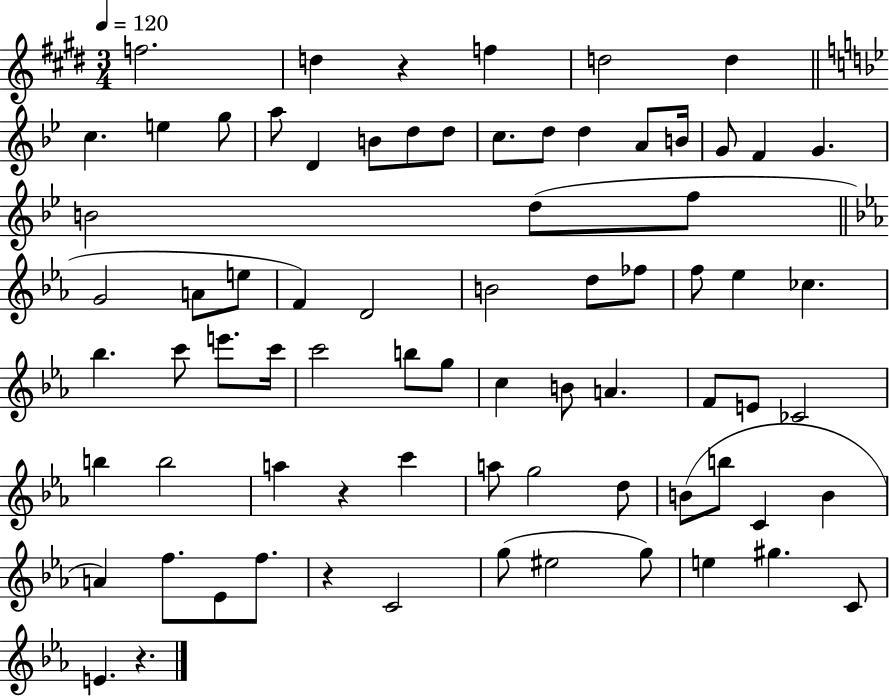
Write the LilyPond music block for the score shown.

{
  \clef treble
  \numericTimeSignature
  \time 3/4
  \key e \major
  \tempo 4 = 120
  f''2. | d''4 r4 f''4 | d''2 d''4 | \bar "||" \break \key bes \major c''4. e''4 g''8 | a''8 d'4 b'8 d''8 d''8 | c''8. d''8 d''4 a'8 b'16 | g'8 f'4 g'4. | \break b'2 d''8( f''8 | \bar "||" \break \key ees \major g'2 a'8 e''8 | f'4) d'2 | b'2 d''8 fes''8 | f''8 ees''4 ces''4. | \break bes''4. c'''8 e'''8. c'''16 | c'''2 b''8 g''8 | c''4 b'8 a'4. | f'8 e'8 ces'2 | \break b''4 b''2 | a''4 r4 c'''4 | a''8 g''2 d''8 | b'8( b''8 c'4 b'4 | \break a'4) f''8. ees'8 f''8. | r4 c'2 | g''8( eis''2 g''8) | e''4 gis''4. c'8 | \break e'4. r4. | \bar "|."
}